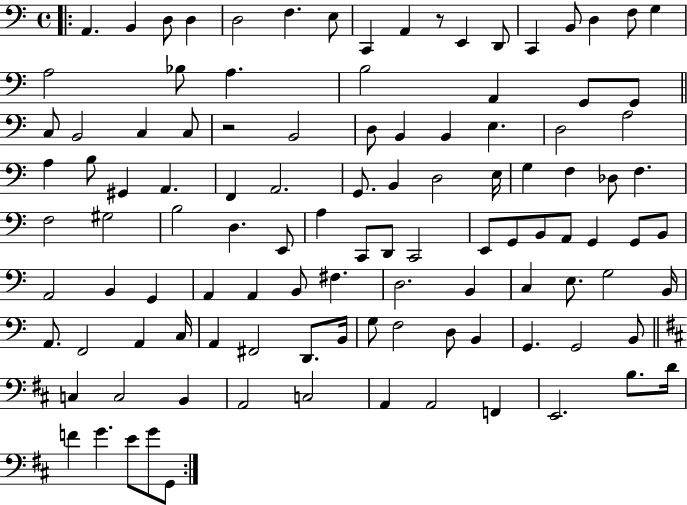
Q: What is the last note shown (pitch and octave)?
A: G2